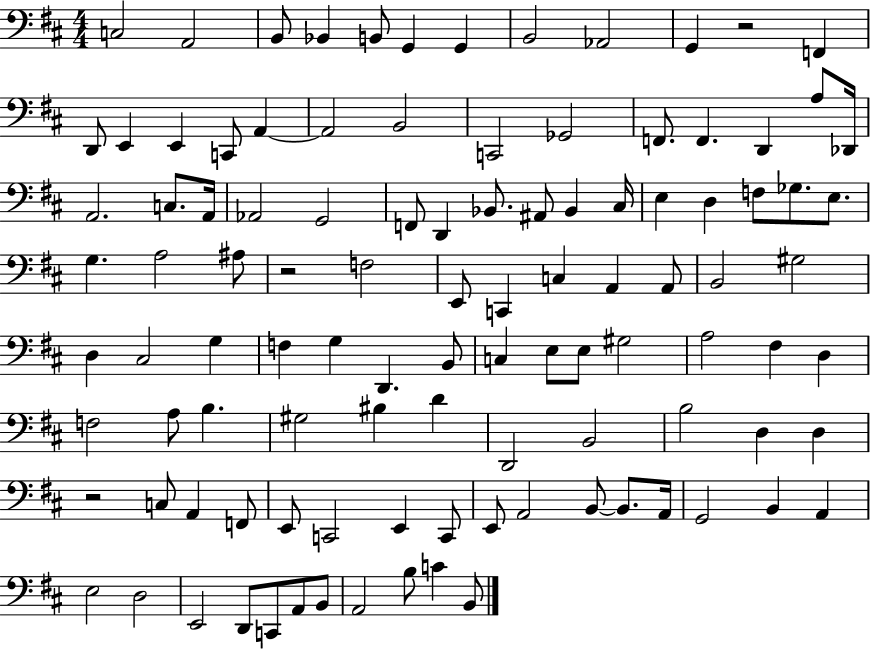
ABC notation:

X:1
T:
M:4/4
L:1/8
K:D clef=bass
=C,4 A,,4 | B,, _B,,2 =B,, G,,2 G,,2 | B,,4 _A,,4 | G,,2 z4 =F,,2 |
D,, E,,2 E,,2 =C,, A,,2- | A,,4 B,,4 | =C,,4 _G,,4 | =F,,3/2 =F,,3 D,,2 A, _D,,/2 |
A,,6 =C,3/2 A,,/2 | _A,,4 G,,4 | =F,, D,,2 _B,,3/2 ^A,, _B,,2 C,/2 | E,2 D,2 =F, _G,3/2 E,3/2 |
G,3 A,4 ^A, | z4 =F,4 | E,, =C,,2 =C,2 A,,2 A,, | B,,4 ^G,4 |
D,2 C,4 G,2 | =F,2 G,2 D,,3 B,, | =C,2 E, E, ^G,4 | A,4 F,2 D,2 |
=F,4 A, B,3 | ^G,4 ^B,2 D2 | D,,4 B,,4 | B,4 D,2 D,2 |
z4 =C, A,,2 =F,, | E,, =C,,4 E,,2 =C,, | E,, A,,4 B,,- B,,3/2 A,,/2 | G,,4 B,,2 A,,2 |
E,4 D,4 | E,,4 D,, =C,, A,, B,, | A,,4 B, =C2 B,, |]